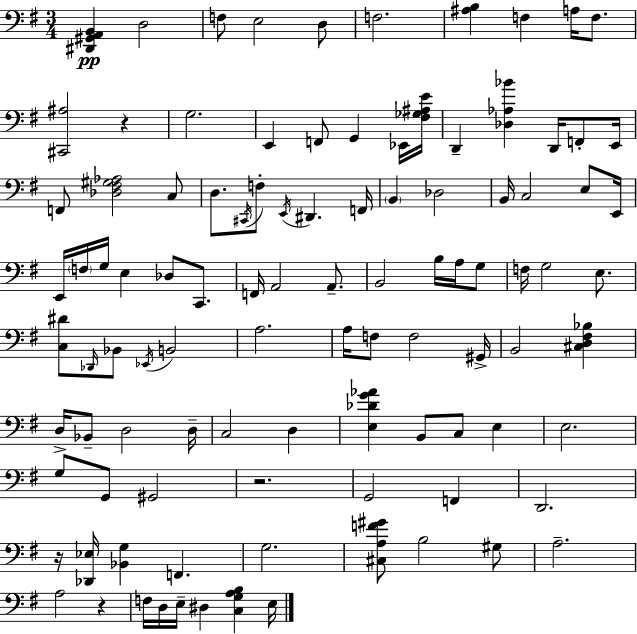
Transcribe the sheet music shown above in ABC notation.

X:1
T:
M:3/4
L:1/8
K:G clef=bass
!pp![^D,,^G,,A,,B,,]2 =D,4 | =F, E,4 D, | =F,6 | [^A,B,]2 =F,2 =A,/2 =F,3/2 |
[^C,,^A,]4 z2 | G,6 | E,,2 =F,, G,,2 _E,,/2 [^F,_G,^A,=E]/2 | !tenuto!D,,2 [_D,_A,_B]2 =D,,/2 .=F,, E,,/2 |
=F,, [_D,^F,^G,_A,]4 C, | D,3/2 {/^C,,/2} .=F, {/E,,/2} ^D,,3 =F,,/2 | B,,2 _D,4 | B,,/2 C,4 E, E,,/2 |
E,,/2 =F,/2 G,/2 E,2 _D, C,,3/2 | =F,,/2 A,,4 !tenuto!A,,3/2 | B,,4 B,/2 A,/2 G, | =F,/2 G,4 E,3/2 |
[C,^D] {_D,,/2} _B,, {/_E,,/2} =B,,4 | A,6 | A,/2 =F, =F,4 !accent!^G,,/2 | B,,4 [^C,D,F,_B,]2 |
!accent!D,/2 !tenuto!_B,, D,4 !tenuto!D,/2 | C,4 D,2 | [E,_DG_A]2 B,, C, E,2 | E,6 |
G, G,, ^G,,4 | z6 | G,,4 =F,,2 | D,,6 |
z/2 [_D,,_E,]/2 [_B,,G,]2 =F,,3 | G,6 | [^C,A,=F^G] B,4 ^G, | !tenuto!A,6 |
A,4 z2 | =F,/2 D,/2 !tenuto!E,/2 ^D,2 [C,G,A,B,]2 E,/2 |]